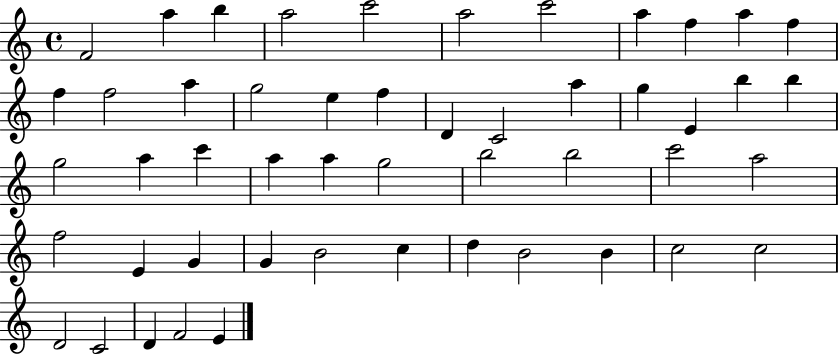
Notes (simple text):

F4/h A5/q B5/q A5/h C6/h A5/h C6/h A5/q F5/q A5/q F5/q F5/q F5/h A5/q G5/h E5/q F5/q D4/q C4/h A5/q G5/q E4/q B5/q B5/q G5/h A5/q C6/q A5/q A5/q G5/h B5/h B5/h C6/h A5/h F5/h E4/q G4/q G4/q B4/h C5/q D5/q B4/h B4/q C5/h C5/h D4/h C4/h D4/q F4/h E4/q